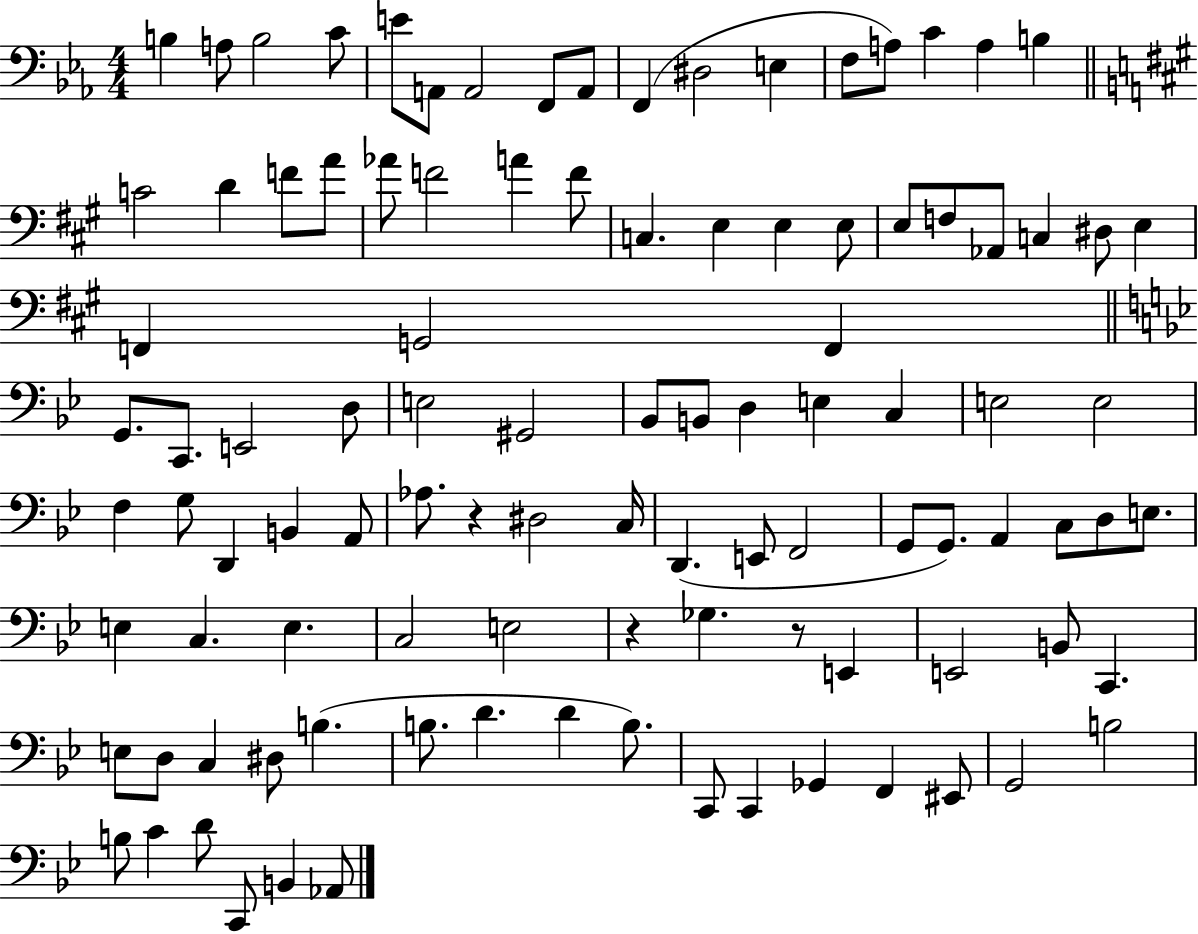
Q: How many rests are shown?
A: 3